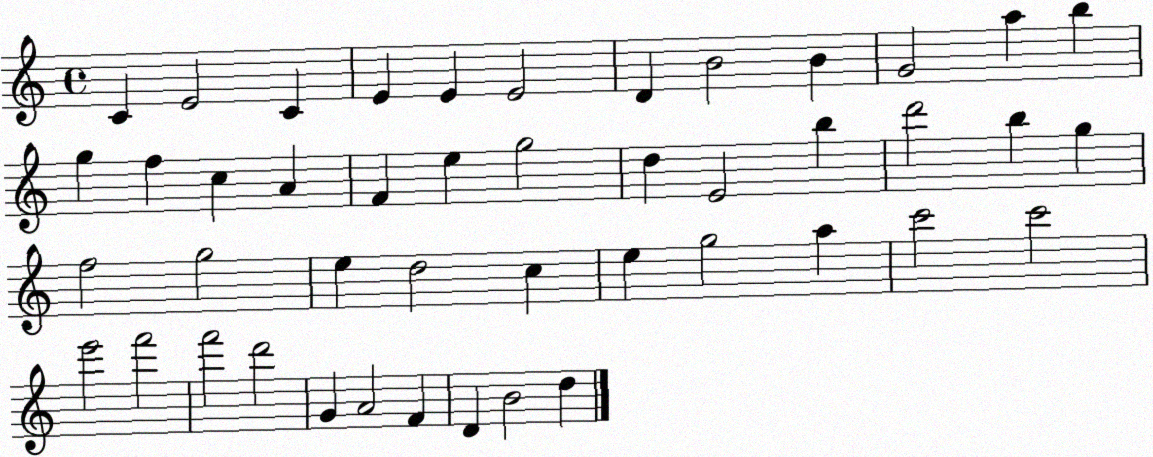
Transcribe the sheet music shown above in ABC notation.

X:1
T:
M:C
L:1/8
K:C
C2 E4 C2 | E2 E2 E4 | D2 B4 B2 | G4 a2 b2 |
g2 f2 c2 A2 | F2 e2 g4 | d2 E4 b2 | d'4 b2 g2 |
f4 g4 | e2 d4 c2 | e2 g4 a2 | c'4 c'4 |
e'4 f'4 | f'4 d'4 | G2 A4 F2 | D2 B4 d2 |]